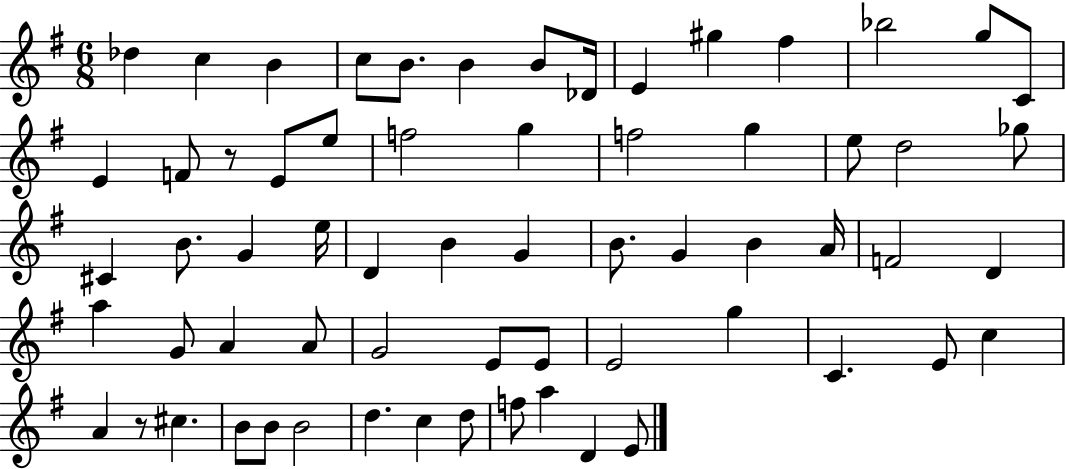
{
  \clef treble
  \numericTimeSignature
  \time 6/8
  \key g \major
  des''4 c''4 b'4 | c''8 b'8. b'4 b'8 des'16 | e'4 gis''4 fis''4 | bes''2 g''8 c'8 | \break e'4 f'8 r8 e'8 e''8 | f''2 g''4 | f''2 g''4 | e''8 d''2 ges''8 | \break cis'4 b'8. g'4 e''16 | d'4 b'4 g'4 | b'8. g'4 b'4 a'16 | f'2 d'4 | \break a''4 g'8 a'4 a'8 | g'2 e'8 e'8 | e'2 g''4 | c'4. e'8 c''4 | \break a'4 r8 cis''4. | b'8 b'8 b'2 | d''4. c''4 d''8 | f''8 a''4 d'4 e'8 | \break \bar "|."
}